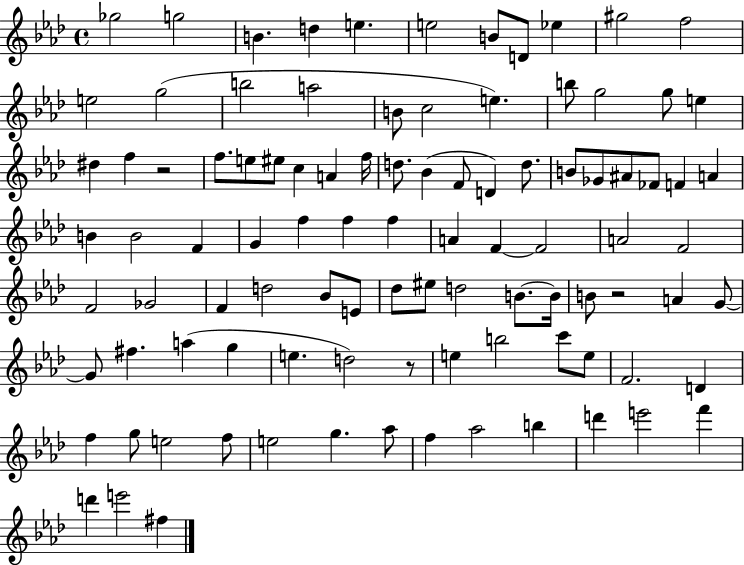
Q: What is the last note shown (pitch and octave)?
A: F#5